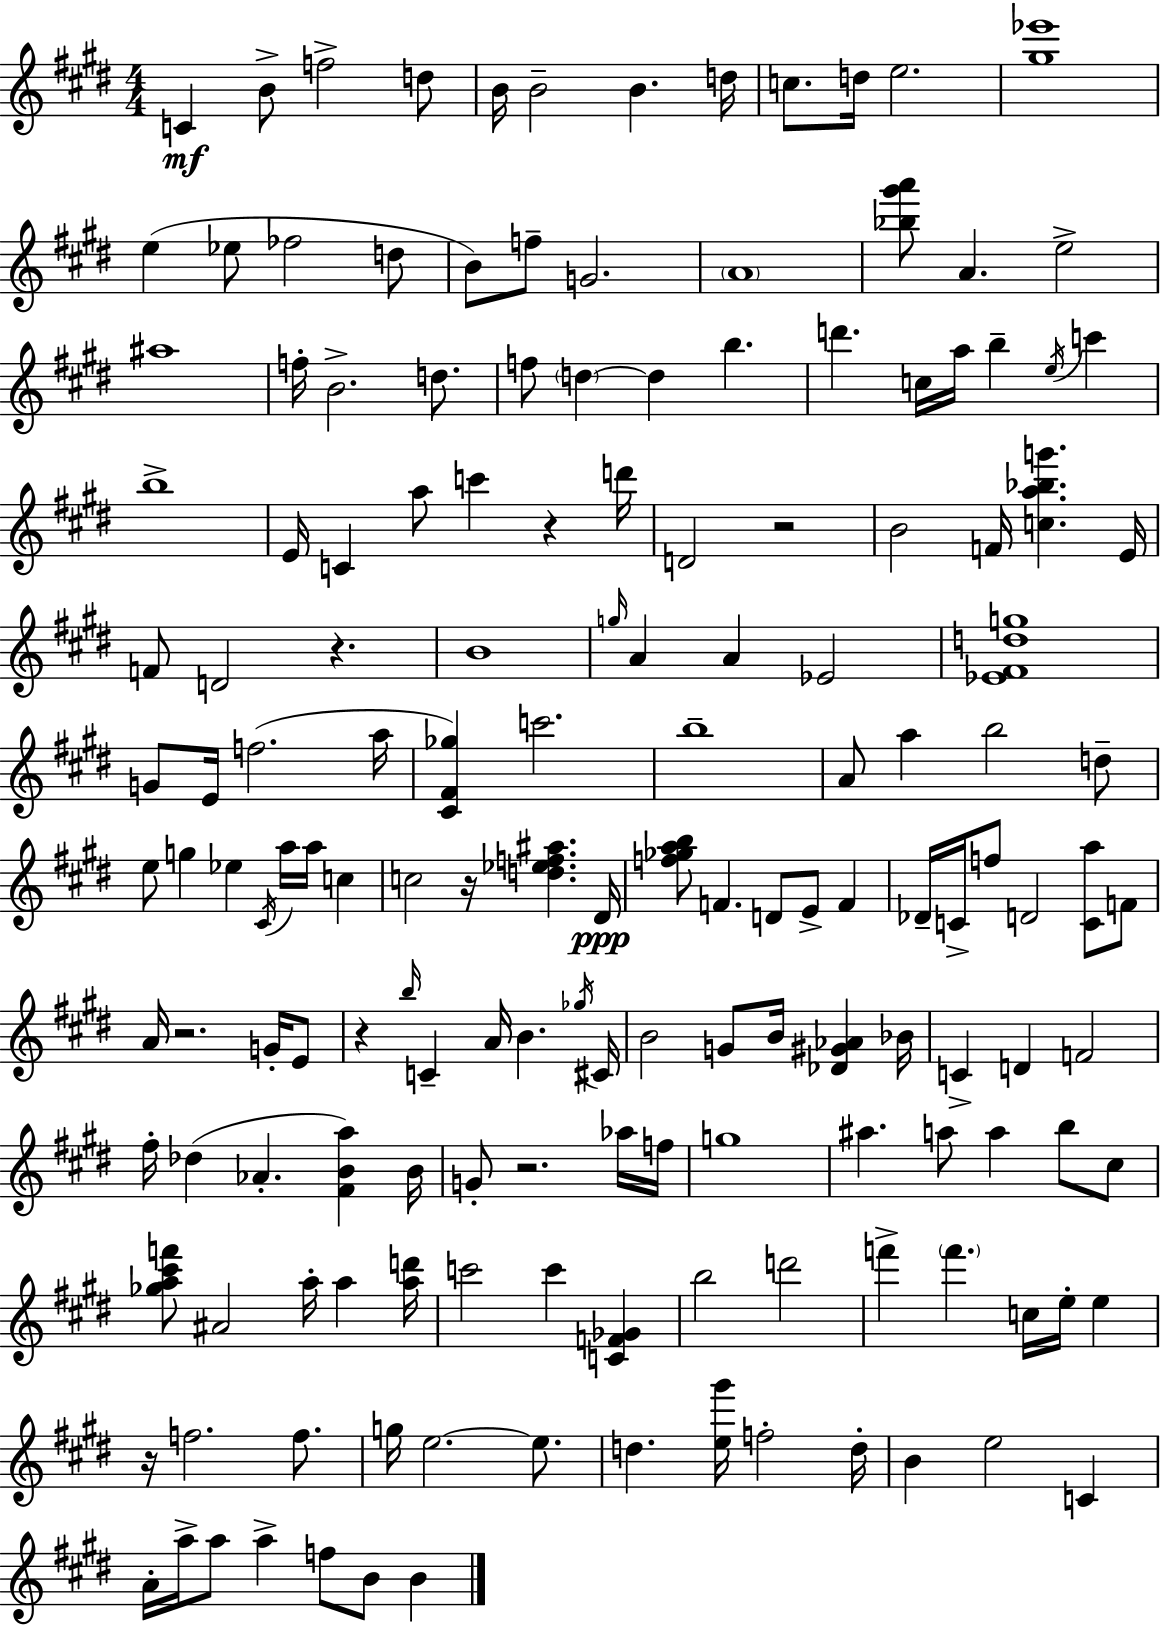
X:1
T:
M:4/4
L:1/8
K:E
!mf!=C2 !accent!B !accent!=f4 =d | B/2 !tenuto!B4 B3 =d/2 | =c3/2 =d/2 e6 | [g_e']8 |
(e2 _e _f4 =d | B) !tenuto!=f =G6 | A8 | [_bg'a'] A3 !accent!e4 |
^a8 | .=f/2 !accent!B6 =d3/2 | =f =d2- =d2 b3 | =d'3 =c/2 a/2 !tenuto!b2 {/e/2} =c'2 |
!accent!b8 | E/2 =C2 a =c'2 z2 =d'/2 | =D4 z4 | B4 =F/2 [=ca_b=g']3 E/2 |
=F =D4 z3 | B8 | {=g/2} A2 A2 _E4 | [_EF=d=g]8 |
=G E/2 (=f6 a/2 | [CF_g]2) =c'6 | !tenuto!b8 | A a2 b4 !tenuto!=d |
e =g2 _e2 {/C/2} a/2 a/2 =c2 | =c4 z/2 [=d_e=f^a]3 !ppp!^D/2 | [=f_gab] =F3 =D !accent!E =F2 | !tenuto!_D/2 !accent!=C/2 =f =D4 [=Ca] =F |
A/2 z6 .=G/2 E | z2 {b/2} !tenuto!=C2 A/2 B3 {/_g/2} ^C/2 | B4 =G B/2 [_D^G_A]2 _B/2 | !accent!=C2 =D2 =F4 |
.f/2 (_d2 ._A3 [FB=a]2) B/2 | .=G z6 _a/2 =f/2 | =g8 | ^a3 =a =a2 b c |
[_gac'=f'] ^A4 .=a/2 =a2 [=a=d']/2 | =c'4 =c'2 [=C=F_G]2 | b4 =d'4 | !accent!=f'2 =f'3 =c/2 .e/2 e2 |
z/2 =f6 =f3/2 | =g/2 e6- e3/2 | =d3 [eg']/2 .=f4 .=d/2 | B2 e4 =C2 |
.A/2 !accent!a/2 a !accent!a2 =f B B2 |]